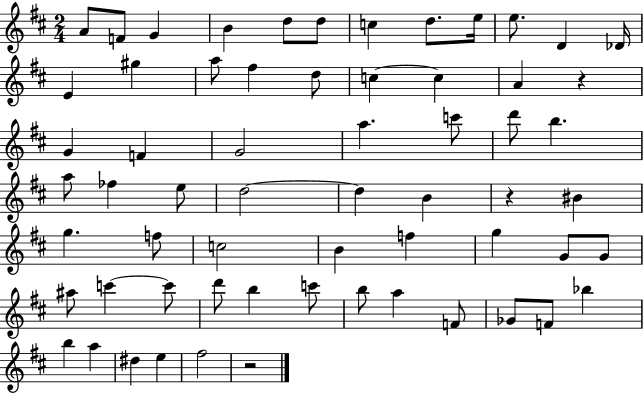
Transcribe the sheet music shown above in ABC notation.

X:1
T:
M:2/4
L:1/8
K:D
A =F G2 | B2 d d | =c2 d3/2 e/2 | e3/2 D2 _D/2 |
E2 ^g2 | a f2 d | =c2- =c2 | A2 z2 |
G2 =F2 | G4 | a3 =c' | d' b3 |
a _f2 e | d4- | d2 B2 | z2 ^B2 |
g3 =f | =c4 | B2 =f2 | g2 G G |
^a =c'2- =c' | d' b2 =c' | b a2 =F | _G =F _b2 |
b2 a2 | ^d2 e2 | f4 | z4 |]